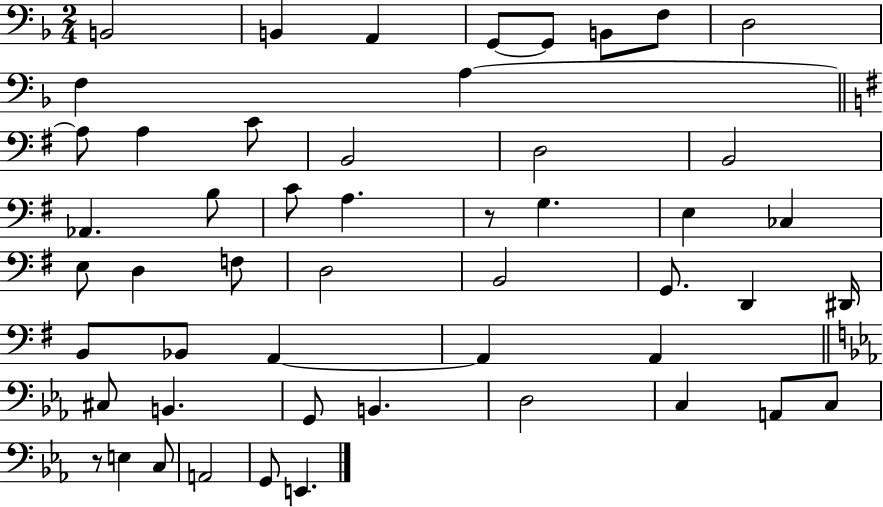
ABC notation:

X:1
T:
M:2/4
L:1/8
K:F clef=bass
=B,,4 | =B,,2 A,,2 | G,,- G,, =B,, F, | D,4 |
F,2 A,2- ||
K:Em clef=bass
A, A,2 C | B,,4 | D,4 | B,,4 |
_A,,3 B, | C A,3 | z G,3 | E,2 _C,2 |
E, D,2 =F, | D,4 | B,,4 | G,,3/2 D,,2 ^D,,/2 |
B,, _B,, A,,2- | A,,2 A,,2 ||
K:Eb clef=bass
^C, =B,,3 | G,, =B,,3 | D,4 | C,2 =A,, C, |
z =E,2 C, | =A,,4 | G,, =E,,3 |]